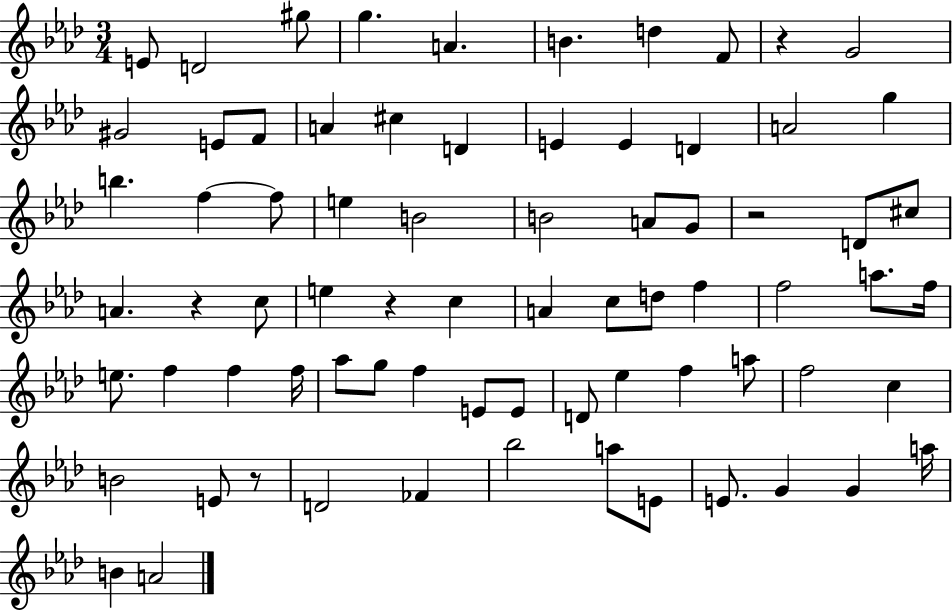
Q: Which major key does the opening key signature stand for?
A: Ab major